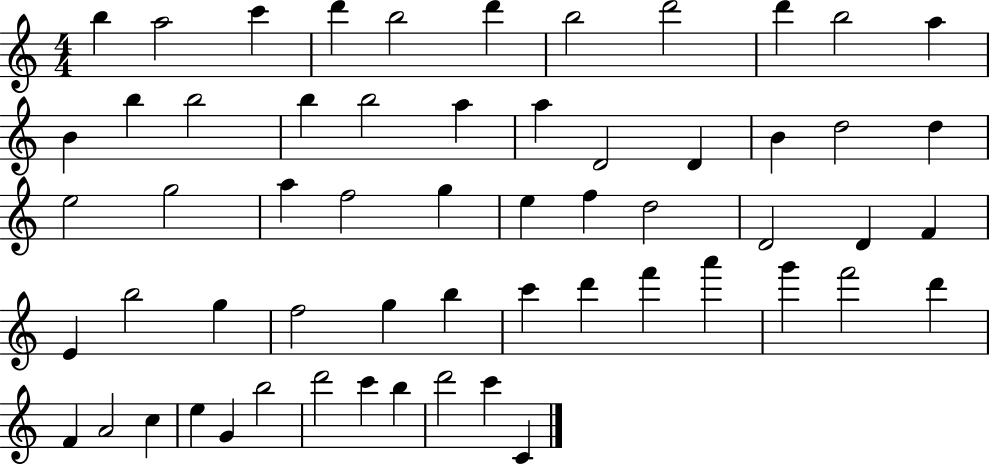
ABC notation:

X:1
T:
M:4/4
L:1/8
K:C
b2 a4 c'2 | d'2 b4 d'2 | b4 d'4 | d'2 b4 a2 |
B2 b2 b4 | b2 b4 a2 | a2 D4 D2 | B2 d4 d2 |
e4 g4 | a2 f4 g2 | e2 f2 d4 | D4 D2 F2 |
E2 b4 g2 | f4 g2 b2 | c'2 d'2 f'2 a'2 | g'2 f'4 d'2 |
F2 A4 c2 | e2 G2 b4 | d'4 c'2 b2 | d'4 c'2 C2 |]